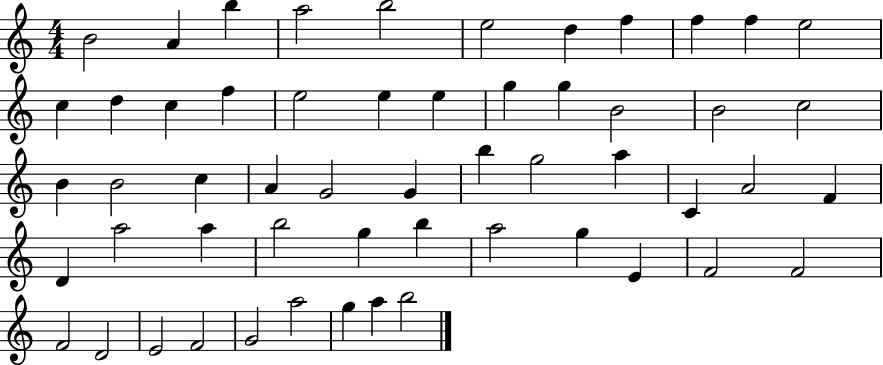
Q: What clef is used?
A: treble